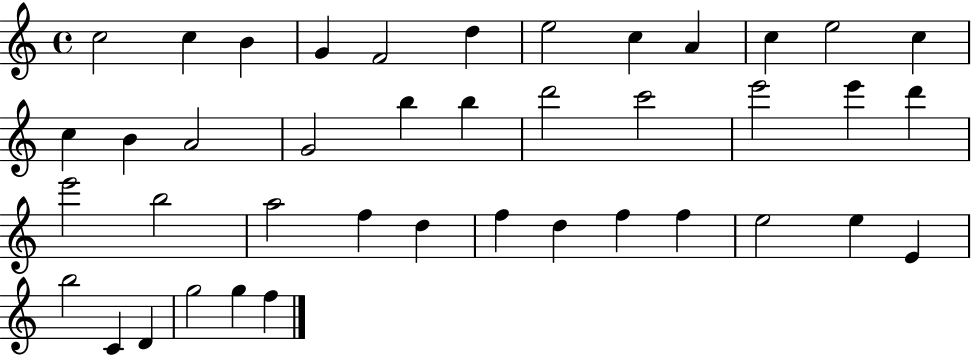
{
  \clef treble
  \time 4/4
  \defaultTimeSignature
  \key c \major
  c''2 c''4 b'4 | g'4 f'2 d''4 | e''2 c''4 a'4 | c''4 e''2 c''4 | \break c''4 b'4 a'2 | g'2 b''4 b''4 | d'''2 c'''2 | e'''2 e'''4 d'''4 | \break e'''2 b''2 | a''2 f''4 d''4 | f''4 d''4 f''4 f''4 | e''2 e''4 e'4 | \break b''2 c'4 d'4 | g''2 g''4 f''4 | \bar "|."
}